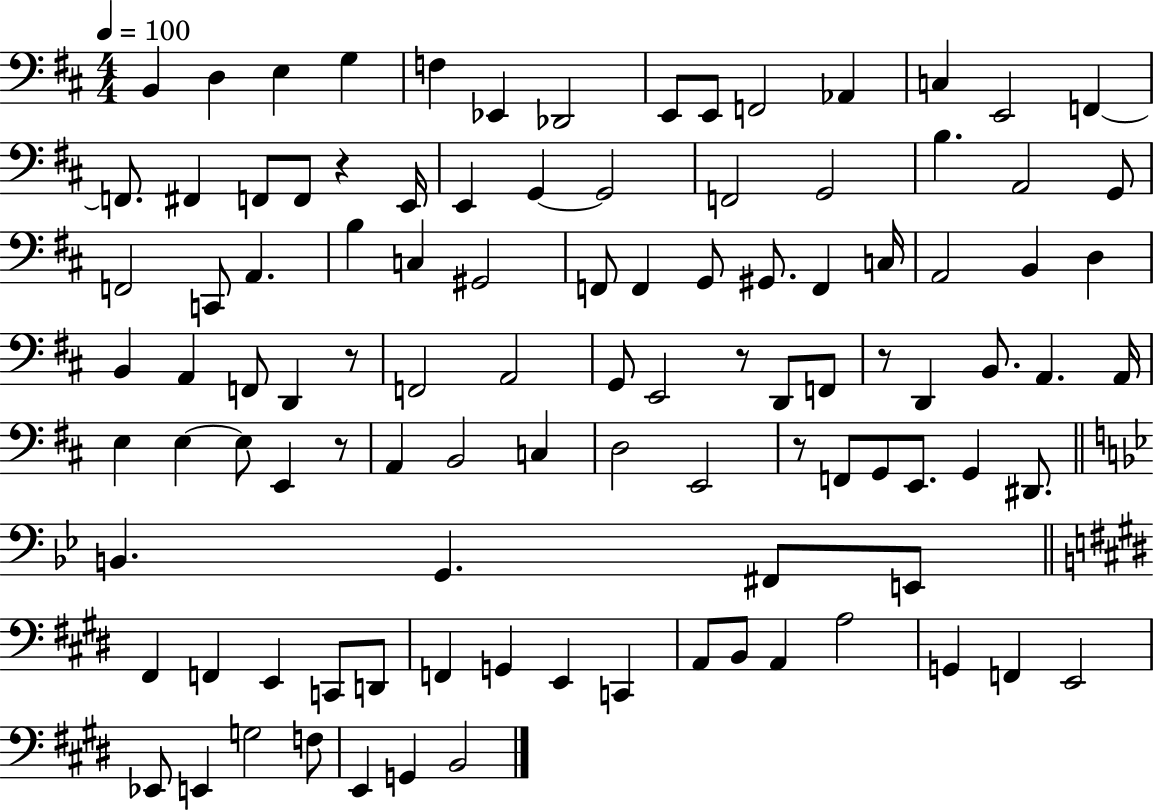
X:1
T:
M:4/4
L:1/8
Q:1/4=100
K:D clef=bass
B,,2 D,2 E,2 G,2 | =F,2 _E,,2 _D,,4 | E,, E,, =F,,4 _A,,2 | =C,2 E,,4 =F,,2- |
=F,,3/2 ^F,,2 =F,, =F,, z2 E,,/2 | E,,2 G,,2- G,,4 | =F,,4 G,,4 | B,3 A,,4 G,, |
=F,,4 =C,, A,,3 | B,2 =C,2 ^G,,4 | =F,, =F,,2 G,, ^G,,3/2 =F,,2 =C,/2 | A,,4 B,,2 D,2 |
B,,2 A,,2 =F,, D,,2 z | =F,,4 A,,4 | G,, E,,4 z D,, =F,, | z D,,2 B,,3/2 A,,3 A,,/2 |
E,2 E,2- E, E,,2 z | A,,2 B,,4 =C,2 | D,4 E,,4 | z =F,, G,, E,,3/2 G,,2 ^D,,3/2 ||
K:Bb clef=bass
=B,,3 G,,3 ^F,, =E,, ||
K:E clef=bass
F,,2 =F,,2 E,,2 =C,, =D,, | =F,,2 =G,,2 E,,2 =C,,2 | A,, B,, A,,2 A,4 | =G,,2 =F,,2 E,,4 |
_E,, =E,,2 =G,4 =F, | E,,2 =G,,2 B,,4 |]